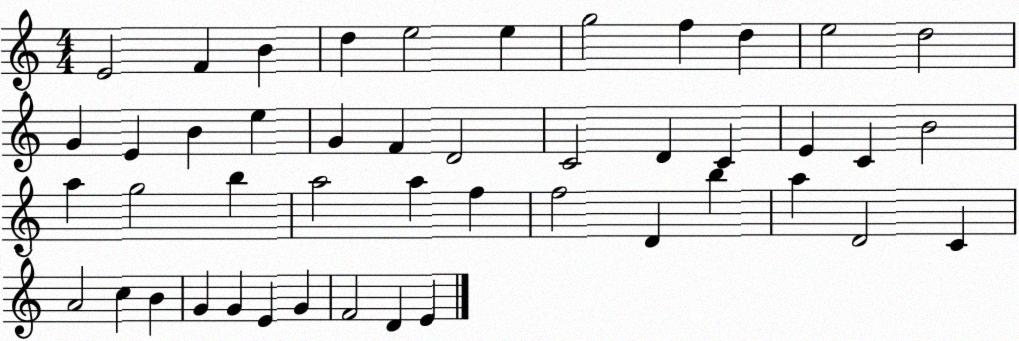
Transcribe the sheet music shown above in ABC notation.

X:1
T:
M:4/4
L:1/8
K:C
E4 F2 B2 | d2 e4 e2 | g4 f2 d2 | e4 d4 |
G2 E2 B2 e2 | G2 F2 D4 | C4 D2 C2 | E2 C2 B4 |
a2 g4 b2 | a4 a2 f2 | f4 D2 b2 | a2 D4 C2 |
A4 c2 B2 | G2 G2 E2 G2 | F4 D2 E2 |]